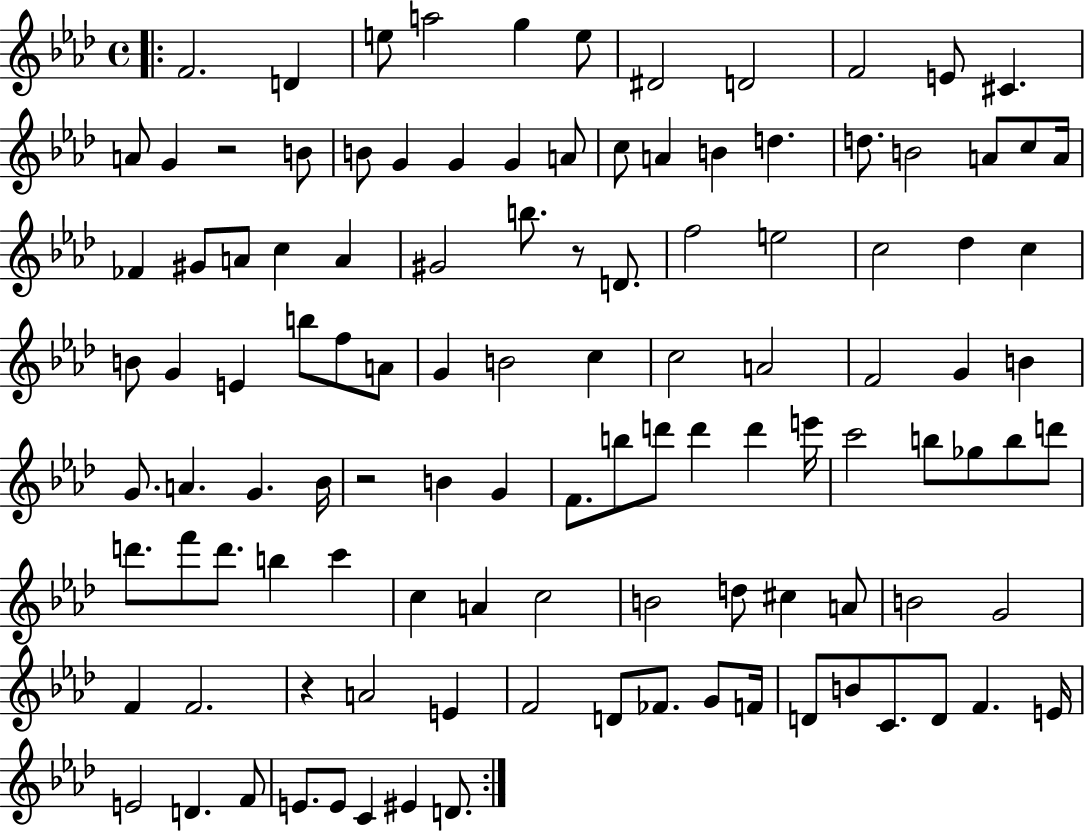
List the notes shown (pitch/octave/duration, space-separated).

F4/h. D4/q E5/e A5/h G5/q E5/e D#4/h D4/h F4/h E4/e C#4/q. A4/e G4/q R/h B4/e B4/e G4/q G4/q G4/q A4/e C5/e A4/q B4/q D5/q. D5/e. B4/h A4/e C5/e A4/s Fb4/q G#4/e A4/e C5/q A4/q G#4/h B5/e. R/e D4/e. F5/h E5/h C5/h Db5/q C5/q B4/e G4/q E4/q B5/e F5/e A4/e G4/q B4/h C5/q C5/h A4/h F4/h G4/q B4/q G4/e. A4/q. G4/q. Bb4/s R/h B4/q G4/q F4/e. B5/e D6/e D6/q D6/q E6/s C6/h B5/e Gb5/e B5/e D6/e D6/e. F6/e D6/e. B5/q C6/q C5/q A4/q C5/h B4/h D5/e C#5/q A4/e B4/h G4/h F4/q F4/h. R/q A4/h E4/q F4/h D4/e Fb4/e. G4/e F4/s D4/e B4/e C4/e. D4/e F4/q. E4/s E4/h D4/q. F4/e E4/e. E4/e C4/q E#4/q D4/e.